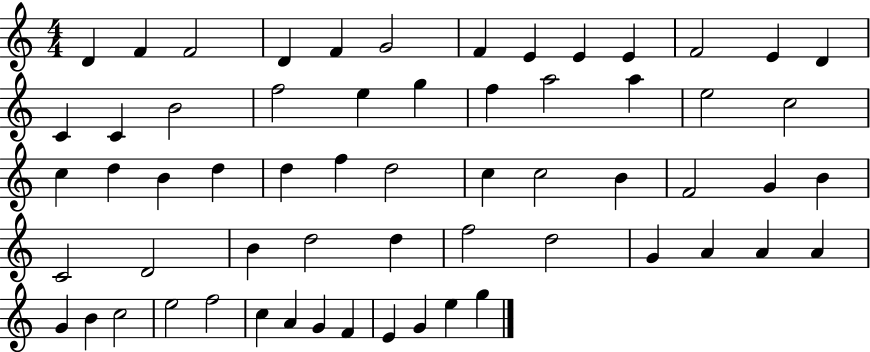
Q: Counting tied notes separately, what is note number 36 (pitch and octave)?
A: G4